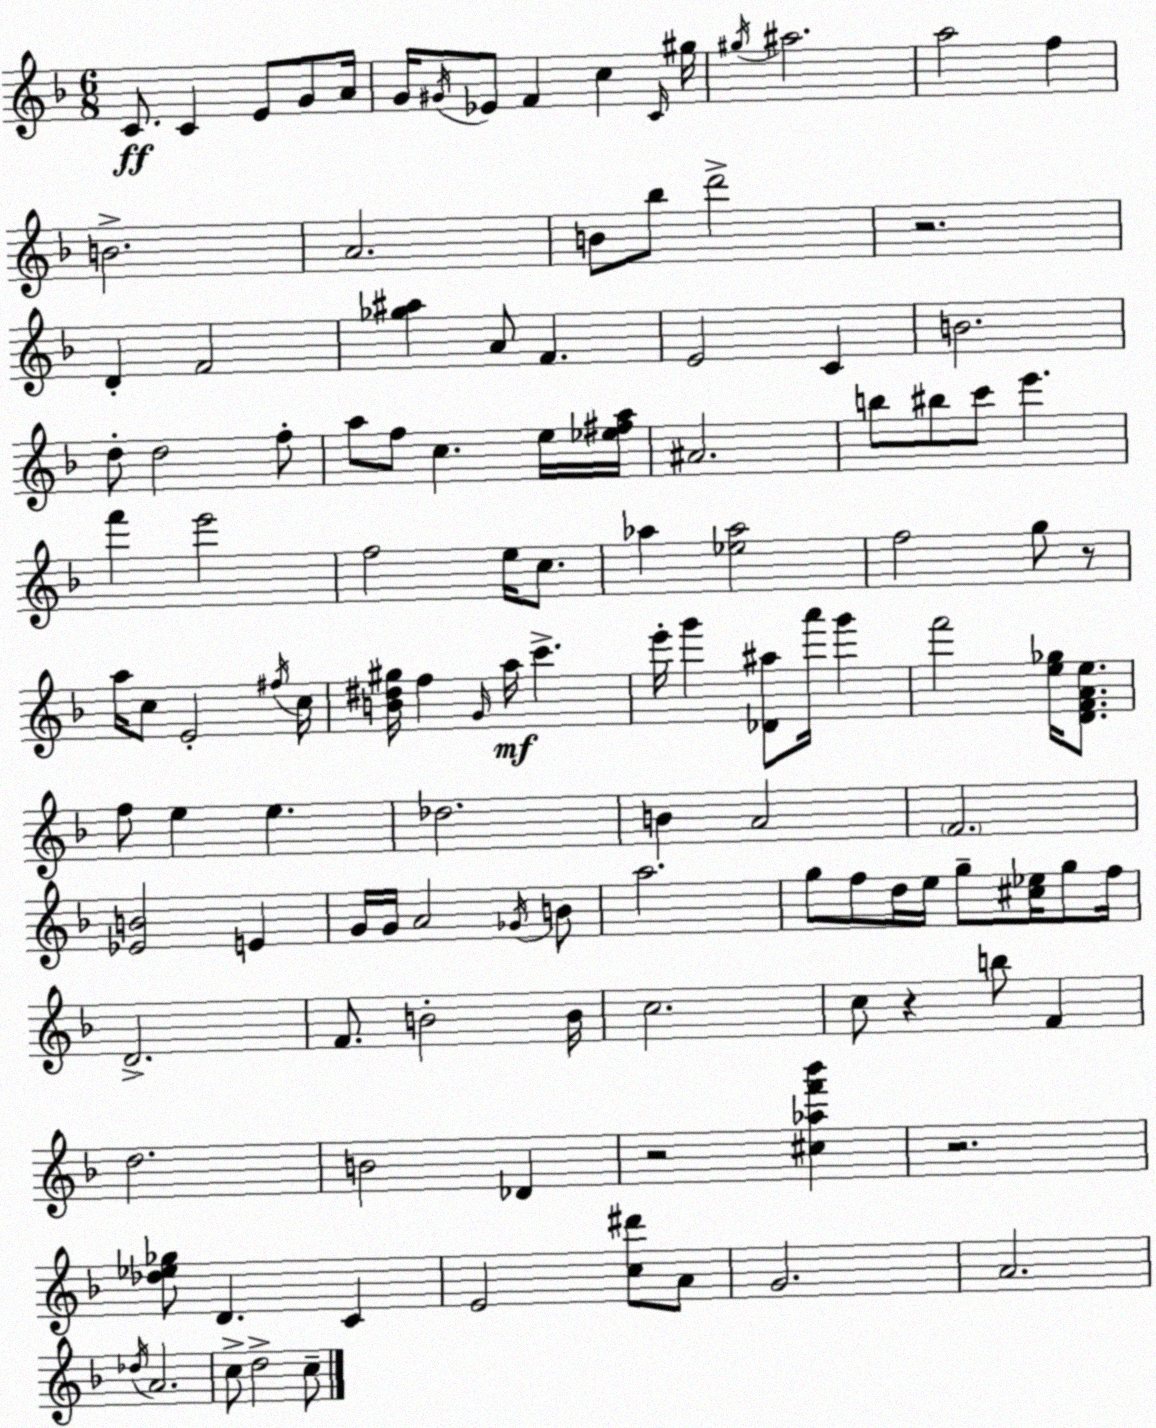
X:1
T:
M:6/8
L:1/8
K:Dm
!ff!C3/2 C2 E G A/2 | G/2 {/^G/2} _E F2 c2 {C/2} ^g/2 | {/^g/2} ^a6 | a4 f2 |
!accent!=B6 | A6 | =B _b !accent!d'4 | z6 |
.D2 F4 | [_g^a]2 =A F3 | E4 C2 | =B6 |
.d d4 .f | a f c3 e/2 [_e^fa]/2 | ^A6 | =b ^b c' e'3 |
f'2 e'4 | f4 e/2 c3/2 | _a2 [_e_a]4 | f4 g z |
a/2 c .E4 {/^f/2} c/2 | [=B^d^g]/2 f2 {=G/2} !mf!a/2 !accent!c'3 | .e'/2 g'2 [_D^a] =a'/2 g'2 | f'4 [e_g]/2 [DFAe]3/2 |
f e2 e3 | _d6 | =B2 A4 | F6 |
[_E=B]4 =E2 | G/2 G/2 A4 {/_G/2} =B | a6 | g f d/2 e/2 !tenuto!g [^c_e]/2 g f/2 |
!accent!D6 | F3/2 .=B4 =B/2 | c6 | c z2 =b F2 |
d6 | =B4 _D2 | z4 [^c_af'b']2 | z6 |
[_d_e_g] =D3 C2 | E4 [c^d'] A | G6 | A6 |
{/_d/2} A6 | !accent!c !accent!d4 !tenuto!c |]